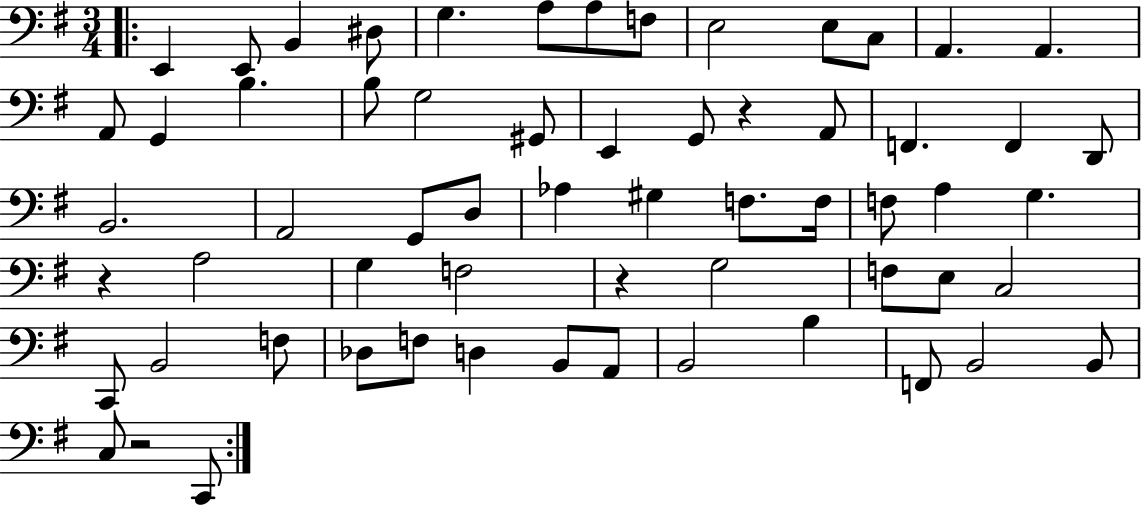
{
  \clef bass
  \numericTimeSignature
  \time 3/4
  \key g \major
  \repeat volta 2 { \bar ".|:" e,4 e,8 b,4 dis8 | g4. a8 a8 f8 | e2 e8 c8 | a,4. a,4. | \break a,8 g,4 b4. | b8 g2 gis,8 | e,4 g,8 r4 a,8 | f,4. f,4 d,8 | \break b,2. | a,2 g,8 d8 | aes4 gis4 f8. f16 | f8 a4 g4. | \break r4 a2 | g4 f2 | r4 g2 | f8 e8 c2 | \break c,8 b,2 f8 | des8 f8 d4 b,8 a,8 | b,2 b4 | f,8 b,2 b,8 | \break c8 r2 c,8 | }
}